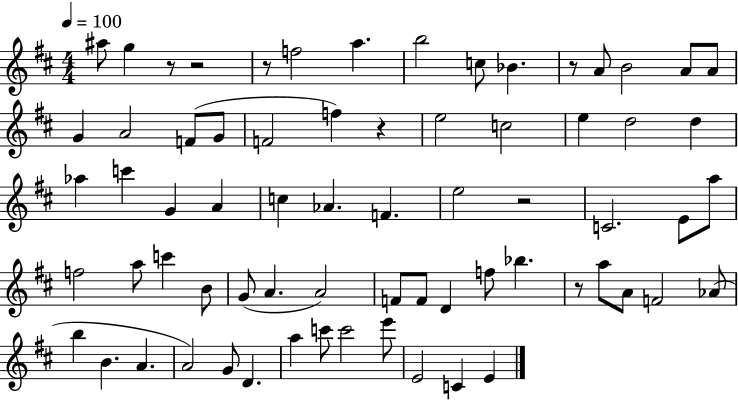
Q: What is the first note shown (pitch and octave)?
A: A#5